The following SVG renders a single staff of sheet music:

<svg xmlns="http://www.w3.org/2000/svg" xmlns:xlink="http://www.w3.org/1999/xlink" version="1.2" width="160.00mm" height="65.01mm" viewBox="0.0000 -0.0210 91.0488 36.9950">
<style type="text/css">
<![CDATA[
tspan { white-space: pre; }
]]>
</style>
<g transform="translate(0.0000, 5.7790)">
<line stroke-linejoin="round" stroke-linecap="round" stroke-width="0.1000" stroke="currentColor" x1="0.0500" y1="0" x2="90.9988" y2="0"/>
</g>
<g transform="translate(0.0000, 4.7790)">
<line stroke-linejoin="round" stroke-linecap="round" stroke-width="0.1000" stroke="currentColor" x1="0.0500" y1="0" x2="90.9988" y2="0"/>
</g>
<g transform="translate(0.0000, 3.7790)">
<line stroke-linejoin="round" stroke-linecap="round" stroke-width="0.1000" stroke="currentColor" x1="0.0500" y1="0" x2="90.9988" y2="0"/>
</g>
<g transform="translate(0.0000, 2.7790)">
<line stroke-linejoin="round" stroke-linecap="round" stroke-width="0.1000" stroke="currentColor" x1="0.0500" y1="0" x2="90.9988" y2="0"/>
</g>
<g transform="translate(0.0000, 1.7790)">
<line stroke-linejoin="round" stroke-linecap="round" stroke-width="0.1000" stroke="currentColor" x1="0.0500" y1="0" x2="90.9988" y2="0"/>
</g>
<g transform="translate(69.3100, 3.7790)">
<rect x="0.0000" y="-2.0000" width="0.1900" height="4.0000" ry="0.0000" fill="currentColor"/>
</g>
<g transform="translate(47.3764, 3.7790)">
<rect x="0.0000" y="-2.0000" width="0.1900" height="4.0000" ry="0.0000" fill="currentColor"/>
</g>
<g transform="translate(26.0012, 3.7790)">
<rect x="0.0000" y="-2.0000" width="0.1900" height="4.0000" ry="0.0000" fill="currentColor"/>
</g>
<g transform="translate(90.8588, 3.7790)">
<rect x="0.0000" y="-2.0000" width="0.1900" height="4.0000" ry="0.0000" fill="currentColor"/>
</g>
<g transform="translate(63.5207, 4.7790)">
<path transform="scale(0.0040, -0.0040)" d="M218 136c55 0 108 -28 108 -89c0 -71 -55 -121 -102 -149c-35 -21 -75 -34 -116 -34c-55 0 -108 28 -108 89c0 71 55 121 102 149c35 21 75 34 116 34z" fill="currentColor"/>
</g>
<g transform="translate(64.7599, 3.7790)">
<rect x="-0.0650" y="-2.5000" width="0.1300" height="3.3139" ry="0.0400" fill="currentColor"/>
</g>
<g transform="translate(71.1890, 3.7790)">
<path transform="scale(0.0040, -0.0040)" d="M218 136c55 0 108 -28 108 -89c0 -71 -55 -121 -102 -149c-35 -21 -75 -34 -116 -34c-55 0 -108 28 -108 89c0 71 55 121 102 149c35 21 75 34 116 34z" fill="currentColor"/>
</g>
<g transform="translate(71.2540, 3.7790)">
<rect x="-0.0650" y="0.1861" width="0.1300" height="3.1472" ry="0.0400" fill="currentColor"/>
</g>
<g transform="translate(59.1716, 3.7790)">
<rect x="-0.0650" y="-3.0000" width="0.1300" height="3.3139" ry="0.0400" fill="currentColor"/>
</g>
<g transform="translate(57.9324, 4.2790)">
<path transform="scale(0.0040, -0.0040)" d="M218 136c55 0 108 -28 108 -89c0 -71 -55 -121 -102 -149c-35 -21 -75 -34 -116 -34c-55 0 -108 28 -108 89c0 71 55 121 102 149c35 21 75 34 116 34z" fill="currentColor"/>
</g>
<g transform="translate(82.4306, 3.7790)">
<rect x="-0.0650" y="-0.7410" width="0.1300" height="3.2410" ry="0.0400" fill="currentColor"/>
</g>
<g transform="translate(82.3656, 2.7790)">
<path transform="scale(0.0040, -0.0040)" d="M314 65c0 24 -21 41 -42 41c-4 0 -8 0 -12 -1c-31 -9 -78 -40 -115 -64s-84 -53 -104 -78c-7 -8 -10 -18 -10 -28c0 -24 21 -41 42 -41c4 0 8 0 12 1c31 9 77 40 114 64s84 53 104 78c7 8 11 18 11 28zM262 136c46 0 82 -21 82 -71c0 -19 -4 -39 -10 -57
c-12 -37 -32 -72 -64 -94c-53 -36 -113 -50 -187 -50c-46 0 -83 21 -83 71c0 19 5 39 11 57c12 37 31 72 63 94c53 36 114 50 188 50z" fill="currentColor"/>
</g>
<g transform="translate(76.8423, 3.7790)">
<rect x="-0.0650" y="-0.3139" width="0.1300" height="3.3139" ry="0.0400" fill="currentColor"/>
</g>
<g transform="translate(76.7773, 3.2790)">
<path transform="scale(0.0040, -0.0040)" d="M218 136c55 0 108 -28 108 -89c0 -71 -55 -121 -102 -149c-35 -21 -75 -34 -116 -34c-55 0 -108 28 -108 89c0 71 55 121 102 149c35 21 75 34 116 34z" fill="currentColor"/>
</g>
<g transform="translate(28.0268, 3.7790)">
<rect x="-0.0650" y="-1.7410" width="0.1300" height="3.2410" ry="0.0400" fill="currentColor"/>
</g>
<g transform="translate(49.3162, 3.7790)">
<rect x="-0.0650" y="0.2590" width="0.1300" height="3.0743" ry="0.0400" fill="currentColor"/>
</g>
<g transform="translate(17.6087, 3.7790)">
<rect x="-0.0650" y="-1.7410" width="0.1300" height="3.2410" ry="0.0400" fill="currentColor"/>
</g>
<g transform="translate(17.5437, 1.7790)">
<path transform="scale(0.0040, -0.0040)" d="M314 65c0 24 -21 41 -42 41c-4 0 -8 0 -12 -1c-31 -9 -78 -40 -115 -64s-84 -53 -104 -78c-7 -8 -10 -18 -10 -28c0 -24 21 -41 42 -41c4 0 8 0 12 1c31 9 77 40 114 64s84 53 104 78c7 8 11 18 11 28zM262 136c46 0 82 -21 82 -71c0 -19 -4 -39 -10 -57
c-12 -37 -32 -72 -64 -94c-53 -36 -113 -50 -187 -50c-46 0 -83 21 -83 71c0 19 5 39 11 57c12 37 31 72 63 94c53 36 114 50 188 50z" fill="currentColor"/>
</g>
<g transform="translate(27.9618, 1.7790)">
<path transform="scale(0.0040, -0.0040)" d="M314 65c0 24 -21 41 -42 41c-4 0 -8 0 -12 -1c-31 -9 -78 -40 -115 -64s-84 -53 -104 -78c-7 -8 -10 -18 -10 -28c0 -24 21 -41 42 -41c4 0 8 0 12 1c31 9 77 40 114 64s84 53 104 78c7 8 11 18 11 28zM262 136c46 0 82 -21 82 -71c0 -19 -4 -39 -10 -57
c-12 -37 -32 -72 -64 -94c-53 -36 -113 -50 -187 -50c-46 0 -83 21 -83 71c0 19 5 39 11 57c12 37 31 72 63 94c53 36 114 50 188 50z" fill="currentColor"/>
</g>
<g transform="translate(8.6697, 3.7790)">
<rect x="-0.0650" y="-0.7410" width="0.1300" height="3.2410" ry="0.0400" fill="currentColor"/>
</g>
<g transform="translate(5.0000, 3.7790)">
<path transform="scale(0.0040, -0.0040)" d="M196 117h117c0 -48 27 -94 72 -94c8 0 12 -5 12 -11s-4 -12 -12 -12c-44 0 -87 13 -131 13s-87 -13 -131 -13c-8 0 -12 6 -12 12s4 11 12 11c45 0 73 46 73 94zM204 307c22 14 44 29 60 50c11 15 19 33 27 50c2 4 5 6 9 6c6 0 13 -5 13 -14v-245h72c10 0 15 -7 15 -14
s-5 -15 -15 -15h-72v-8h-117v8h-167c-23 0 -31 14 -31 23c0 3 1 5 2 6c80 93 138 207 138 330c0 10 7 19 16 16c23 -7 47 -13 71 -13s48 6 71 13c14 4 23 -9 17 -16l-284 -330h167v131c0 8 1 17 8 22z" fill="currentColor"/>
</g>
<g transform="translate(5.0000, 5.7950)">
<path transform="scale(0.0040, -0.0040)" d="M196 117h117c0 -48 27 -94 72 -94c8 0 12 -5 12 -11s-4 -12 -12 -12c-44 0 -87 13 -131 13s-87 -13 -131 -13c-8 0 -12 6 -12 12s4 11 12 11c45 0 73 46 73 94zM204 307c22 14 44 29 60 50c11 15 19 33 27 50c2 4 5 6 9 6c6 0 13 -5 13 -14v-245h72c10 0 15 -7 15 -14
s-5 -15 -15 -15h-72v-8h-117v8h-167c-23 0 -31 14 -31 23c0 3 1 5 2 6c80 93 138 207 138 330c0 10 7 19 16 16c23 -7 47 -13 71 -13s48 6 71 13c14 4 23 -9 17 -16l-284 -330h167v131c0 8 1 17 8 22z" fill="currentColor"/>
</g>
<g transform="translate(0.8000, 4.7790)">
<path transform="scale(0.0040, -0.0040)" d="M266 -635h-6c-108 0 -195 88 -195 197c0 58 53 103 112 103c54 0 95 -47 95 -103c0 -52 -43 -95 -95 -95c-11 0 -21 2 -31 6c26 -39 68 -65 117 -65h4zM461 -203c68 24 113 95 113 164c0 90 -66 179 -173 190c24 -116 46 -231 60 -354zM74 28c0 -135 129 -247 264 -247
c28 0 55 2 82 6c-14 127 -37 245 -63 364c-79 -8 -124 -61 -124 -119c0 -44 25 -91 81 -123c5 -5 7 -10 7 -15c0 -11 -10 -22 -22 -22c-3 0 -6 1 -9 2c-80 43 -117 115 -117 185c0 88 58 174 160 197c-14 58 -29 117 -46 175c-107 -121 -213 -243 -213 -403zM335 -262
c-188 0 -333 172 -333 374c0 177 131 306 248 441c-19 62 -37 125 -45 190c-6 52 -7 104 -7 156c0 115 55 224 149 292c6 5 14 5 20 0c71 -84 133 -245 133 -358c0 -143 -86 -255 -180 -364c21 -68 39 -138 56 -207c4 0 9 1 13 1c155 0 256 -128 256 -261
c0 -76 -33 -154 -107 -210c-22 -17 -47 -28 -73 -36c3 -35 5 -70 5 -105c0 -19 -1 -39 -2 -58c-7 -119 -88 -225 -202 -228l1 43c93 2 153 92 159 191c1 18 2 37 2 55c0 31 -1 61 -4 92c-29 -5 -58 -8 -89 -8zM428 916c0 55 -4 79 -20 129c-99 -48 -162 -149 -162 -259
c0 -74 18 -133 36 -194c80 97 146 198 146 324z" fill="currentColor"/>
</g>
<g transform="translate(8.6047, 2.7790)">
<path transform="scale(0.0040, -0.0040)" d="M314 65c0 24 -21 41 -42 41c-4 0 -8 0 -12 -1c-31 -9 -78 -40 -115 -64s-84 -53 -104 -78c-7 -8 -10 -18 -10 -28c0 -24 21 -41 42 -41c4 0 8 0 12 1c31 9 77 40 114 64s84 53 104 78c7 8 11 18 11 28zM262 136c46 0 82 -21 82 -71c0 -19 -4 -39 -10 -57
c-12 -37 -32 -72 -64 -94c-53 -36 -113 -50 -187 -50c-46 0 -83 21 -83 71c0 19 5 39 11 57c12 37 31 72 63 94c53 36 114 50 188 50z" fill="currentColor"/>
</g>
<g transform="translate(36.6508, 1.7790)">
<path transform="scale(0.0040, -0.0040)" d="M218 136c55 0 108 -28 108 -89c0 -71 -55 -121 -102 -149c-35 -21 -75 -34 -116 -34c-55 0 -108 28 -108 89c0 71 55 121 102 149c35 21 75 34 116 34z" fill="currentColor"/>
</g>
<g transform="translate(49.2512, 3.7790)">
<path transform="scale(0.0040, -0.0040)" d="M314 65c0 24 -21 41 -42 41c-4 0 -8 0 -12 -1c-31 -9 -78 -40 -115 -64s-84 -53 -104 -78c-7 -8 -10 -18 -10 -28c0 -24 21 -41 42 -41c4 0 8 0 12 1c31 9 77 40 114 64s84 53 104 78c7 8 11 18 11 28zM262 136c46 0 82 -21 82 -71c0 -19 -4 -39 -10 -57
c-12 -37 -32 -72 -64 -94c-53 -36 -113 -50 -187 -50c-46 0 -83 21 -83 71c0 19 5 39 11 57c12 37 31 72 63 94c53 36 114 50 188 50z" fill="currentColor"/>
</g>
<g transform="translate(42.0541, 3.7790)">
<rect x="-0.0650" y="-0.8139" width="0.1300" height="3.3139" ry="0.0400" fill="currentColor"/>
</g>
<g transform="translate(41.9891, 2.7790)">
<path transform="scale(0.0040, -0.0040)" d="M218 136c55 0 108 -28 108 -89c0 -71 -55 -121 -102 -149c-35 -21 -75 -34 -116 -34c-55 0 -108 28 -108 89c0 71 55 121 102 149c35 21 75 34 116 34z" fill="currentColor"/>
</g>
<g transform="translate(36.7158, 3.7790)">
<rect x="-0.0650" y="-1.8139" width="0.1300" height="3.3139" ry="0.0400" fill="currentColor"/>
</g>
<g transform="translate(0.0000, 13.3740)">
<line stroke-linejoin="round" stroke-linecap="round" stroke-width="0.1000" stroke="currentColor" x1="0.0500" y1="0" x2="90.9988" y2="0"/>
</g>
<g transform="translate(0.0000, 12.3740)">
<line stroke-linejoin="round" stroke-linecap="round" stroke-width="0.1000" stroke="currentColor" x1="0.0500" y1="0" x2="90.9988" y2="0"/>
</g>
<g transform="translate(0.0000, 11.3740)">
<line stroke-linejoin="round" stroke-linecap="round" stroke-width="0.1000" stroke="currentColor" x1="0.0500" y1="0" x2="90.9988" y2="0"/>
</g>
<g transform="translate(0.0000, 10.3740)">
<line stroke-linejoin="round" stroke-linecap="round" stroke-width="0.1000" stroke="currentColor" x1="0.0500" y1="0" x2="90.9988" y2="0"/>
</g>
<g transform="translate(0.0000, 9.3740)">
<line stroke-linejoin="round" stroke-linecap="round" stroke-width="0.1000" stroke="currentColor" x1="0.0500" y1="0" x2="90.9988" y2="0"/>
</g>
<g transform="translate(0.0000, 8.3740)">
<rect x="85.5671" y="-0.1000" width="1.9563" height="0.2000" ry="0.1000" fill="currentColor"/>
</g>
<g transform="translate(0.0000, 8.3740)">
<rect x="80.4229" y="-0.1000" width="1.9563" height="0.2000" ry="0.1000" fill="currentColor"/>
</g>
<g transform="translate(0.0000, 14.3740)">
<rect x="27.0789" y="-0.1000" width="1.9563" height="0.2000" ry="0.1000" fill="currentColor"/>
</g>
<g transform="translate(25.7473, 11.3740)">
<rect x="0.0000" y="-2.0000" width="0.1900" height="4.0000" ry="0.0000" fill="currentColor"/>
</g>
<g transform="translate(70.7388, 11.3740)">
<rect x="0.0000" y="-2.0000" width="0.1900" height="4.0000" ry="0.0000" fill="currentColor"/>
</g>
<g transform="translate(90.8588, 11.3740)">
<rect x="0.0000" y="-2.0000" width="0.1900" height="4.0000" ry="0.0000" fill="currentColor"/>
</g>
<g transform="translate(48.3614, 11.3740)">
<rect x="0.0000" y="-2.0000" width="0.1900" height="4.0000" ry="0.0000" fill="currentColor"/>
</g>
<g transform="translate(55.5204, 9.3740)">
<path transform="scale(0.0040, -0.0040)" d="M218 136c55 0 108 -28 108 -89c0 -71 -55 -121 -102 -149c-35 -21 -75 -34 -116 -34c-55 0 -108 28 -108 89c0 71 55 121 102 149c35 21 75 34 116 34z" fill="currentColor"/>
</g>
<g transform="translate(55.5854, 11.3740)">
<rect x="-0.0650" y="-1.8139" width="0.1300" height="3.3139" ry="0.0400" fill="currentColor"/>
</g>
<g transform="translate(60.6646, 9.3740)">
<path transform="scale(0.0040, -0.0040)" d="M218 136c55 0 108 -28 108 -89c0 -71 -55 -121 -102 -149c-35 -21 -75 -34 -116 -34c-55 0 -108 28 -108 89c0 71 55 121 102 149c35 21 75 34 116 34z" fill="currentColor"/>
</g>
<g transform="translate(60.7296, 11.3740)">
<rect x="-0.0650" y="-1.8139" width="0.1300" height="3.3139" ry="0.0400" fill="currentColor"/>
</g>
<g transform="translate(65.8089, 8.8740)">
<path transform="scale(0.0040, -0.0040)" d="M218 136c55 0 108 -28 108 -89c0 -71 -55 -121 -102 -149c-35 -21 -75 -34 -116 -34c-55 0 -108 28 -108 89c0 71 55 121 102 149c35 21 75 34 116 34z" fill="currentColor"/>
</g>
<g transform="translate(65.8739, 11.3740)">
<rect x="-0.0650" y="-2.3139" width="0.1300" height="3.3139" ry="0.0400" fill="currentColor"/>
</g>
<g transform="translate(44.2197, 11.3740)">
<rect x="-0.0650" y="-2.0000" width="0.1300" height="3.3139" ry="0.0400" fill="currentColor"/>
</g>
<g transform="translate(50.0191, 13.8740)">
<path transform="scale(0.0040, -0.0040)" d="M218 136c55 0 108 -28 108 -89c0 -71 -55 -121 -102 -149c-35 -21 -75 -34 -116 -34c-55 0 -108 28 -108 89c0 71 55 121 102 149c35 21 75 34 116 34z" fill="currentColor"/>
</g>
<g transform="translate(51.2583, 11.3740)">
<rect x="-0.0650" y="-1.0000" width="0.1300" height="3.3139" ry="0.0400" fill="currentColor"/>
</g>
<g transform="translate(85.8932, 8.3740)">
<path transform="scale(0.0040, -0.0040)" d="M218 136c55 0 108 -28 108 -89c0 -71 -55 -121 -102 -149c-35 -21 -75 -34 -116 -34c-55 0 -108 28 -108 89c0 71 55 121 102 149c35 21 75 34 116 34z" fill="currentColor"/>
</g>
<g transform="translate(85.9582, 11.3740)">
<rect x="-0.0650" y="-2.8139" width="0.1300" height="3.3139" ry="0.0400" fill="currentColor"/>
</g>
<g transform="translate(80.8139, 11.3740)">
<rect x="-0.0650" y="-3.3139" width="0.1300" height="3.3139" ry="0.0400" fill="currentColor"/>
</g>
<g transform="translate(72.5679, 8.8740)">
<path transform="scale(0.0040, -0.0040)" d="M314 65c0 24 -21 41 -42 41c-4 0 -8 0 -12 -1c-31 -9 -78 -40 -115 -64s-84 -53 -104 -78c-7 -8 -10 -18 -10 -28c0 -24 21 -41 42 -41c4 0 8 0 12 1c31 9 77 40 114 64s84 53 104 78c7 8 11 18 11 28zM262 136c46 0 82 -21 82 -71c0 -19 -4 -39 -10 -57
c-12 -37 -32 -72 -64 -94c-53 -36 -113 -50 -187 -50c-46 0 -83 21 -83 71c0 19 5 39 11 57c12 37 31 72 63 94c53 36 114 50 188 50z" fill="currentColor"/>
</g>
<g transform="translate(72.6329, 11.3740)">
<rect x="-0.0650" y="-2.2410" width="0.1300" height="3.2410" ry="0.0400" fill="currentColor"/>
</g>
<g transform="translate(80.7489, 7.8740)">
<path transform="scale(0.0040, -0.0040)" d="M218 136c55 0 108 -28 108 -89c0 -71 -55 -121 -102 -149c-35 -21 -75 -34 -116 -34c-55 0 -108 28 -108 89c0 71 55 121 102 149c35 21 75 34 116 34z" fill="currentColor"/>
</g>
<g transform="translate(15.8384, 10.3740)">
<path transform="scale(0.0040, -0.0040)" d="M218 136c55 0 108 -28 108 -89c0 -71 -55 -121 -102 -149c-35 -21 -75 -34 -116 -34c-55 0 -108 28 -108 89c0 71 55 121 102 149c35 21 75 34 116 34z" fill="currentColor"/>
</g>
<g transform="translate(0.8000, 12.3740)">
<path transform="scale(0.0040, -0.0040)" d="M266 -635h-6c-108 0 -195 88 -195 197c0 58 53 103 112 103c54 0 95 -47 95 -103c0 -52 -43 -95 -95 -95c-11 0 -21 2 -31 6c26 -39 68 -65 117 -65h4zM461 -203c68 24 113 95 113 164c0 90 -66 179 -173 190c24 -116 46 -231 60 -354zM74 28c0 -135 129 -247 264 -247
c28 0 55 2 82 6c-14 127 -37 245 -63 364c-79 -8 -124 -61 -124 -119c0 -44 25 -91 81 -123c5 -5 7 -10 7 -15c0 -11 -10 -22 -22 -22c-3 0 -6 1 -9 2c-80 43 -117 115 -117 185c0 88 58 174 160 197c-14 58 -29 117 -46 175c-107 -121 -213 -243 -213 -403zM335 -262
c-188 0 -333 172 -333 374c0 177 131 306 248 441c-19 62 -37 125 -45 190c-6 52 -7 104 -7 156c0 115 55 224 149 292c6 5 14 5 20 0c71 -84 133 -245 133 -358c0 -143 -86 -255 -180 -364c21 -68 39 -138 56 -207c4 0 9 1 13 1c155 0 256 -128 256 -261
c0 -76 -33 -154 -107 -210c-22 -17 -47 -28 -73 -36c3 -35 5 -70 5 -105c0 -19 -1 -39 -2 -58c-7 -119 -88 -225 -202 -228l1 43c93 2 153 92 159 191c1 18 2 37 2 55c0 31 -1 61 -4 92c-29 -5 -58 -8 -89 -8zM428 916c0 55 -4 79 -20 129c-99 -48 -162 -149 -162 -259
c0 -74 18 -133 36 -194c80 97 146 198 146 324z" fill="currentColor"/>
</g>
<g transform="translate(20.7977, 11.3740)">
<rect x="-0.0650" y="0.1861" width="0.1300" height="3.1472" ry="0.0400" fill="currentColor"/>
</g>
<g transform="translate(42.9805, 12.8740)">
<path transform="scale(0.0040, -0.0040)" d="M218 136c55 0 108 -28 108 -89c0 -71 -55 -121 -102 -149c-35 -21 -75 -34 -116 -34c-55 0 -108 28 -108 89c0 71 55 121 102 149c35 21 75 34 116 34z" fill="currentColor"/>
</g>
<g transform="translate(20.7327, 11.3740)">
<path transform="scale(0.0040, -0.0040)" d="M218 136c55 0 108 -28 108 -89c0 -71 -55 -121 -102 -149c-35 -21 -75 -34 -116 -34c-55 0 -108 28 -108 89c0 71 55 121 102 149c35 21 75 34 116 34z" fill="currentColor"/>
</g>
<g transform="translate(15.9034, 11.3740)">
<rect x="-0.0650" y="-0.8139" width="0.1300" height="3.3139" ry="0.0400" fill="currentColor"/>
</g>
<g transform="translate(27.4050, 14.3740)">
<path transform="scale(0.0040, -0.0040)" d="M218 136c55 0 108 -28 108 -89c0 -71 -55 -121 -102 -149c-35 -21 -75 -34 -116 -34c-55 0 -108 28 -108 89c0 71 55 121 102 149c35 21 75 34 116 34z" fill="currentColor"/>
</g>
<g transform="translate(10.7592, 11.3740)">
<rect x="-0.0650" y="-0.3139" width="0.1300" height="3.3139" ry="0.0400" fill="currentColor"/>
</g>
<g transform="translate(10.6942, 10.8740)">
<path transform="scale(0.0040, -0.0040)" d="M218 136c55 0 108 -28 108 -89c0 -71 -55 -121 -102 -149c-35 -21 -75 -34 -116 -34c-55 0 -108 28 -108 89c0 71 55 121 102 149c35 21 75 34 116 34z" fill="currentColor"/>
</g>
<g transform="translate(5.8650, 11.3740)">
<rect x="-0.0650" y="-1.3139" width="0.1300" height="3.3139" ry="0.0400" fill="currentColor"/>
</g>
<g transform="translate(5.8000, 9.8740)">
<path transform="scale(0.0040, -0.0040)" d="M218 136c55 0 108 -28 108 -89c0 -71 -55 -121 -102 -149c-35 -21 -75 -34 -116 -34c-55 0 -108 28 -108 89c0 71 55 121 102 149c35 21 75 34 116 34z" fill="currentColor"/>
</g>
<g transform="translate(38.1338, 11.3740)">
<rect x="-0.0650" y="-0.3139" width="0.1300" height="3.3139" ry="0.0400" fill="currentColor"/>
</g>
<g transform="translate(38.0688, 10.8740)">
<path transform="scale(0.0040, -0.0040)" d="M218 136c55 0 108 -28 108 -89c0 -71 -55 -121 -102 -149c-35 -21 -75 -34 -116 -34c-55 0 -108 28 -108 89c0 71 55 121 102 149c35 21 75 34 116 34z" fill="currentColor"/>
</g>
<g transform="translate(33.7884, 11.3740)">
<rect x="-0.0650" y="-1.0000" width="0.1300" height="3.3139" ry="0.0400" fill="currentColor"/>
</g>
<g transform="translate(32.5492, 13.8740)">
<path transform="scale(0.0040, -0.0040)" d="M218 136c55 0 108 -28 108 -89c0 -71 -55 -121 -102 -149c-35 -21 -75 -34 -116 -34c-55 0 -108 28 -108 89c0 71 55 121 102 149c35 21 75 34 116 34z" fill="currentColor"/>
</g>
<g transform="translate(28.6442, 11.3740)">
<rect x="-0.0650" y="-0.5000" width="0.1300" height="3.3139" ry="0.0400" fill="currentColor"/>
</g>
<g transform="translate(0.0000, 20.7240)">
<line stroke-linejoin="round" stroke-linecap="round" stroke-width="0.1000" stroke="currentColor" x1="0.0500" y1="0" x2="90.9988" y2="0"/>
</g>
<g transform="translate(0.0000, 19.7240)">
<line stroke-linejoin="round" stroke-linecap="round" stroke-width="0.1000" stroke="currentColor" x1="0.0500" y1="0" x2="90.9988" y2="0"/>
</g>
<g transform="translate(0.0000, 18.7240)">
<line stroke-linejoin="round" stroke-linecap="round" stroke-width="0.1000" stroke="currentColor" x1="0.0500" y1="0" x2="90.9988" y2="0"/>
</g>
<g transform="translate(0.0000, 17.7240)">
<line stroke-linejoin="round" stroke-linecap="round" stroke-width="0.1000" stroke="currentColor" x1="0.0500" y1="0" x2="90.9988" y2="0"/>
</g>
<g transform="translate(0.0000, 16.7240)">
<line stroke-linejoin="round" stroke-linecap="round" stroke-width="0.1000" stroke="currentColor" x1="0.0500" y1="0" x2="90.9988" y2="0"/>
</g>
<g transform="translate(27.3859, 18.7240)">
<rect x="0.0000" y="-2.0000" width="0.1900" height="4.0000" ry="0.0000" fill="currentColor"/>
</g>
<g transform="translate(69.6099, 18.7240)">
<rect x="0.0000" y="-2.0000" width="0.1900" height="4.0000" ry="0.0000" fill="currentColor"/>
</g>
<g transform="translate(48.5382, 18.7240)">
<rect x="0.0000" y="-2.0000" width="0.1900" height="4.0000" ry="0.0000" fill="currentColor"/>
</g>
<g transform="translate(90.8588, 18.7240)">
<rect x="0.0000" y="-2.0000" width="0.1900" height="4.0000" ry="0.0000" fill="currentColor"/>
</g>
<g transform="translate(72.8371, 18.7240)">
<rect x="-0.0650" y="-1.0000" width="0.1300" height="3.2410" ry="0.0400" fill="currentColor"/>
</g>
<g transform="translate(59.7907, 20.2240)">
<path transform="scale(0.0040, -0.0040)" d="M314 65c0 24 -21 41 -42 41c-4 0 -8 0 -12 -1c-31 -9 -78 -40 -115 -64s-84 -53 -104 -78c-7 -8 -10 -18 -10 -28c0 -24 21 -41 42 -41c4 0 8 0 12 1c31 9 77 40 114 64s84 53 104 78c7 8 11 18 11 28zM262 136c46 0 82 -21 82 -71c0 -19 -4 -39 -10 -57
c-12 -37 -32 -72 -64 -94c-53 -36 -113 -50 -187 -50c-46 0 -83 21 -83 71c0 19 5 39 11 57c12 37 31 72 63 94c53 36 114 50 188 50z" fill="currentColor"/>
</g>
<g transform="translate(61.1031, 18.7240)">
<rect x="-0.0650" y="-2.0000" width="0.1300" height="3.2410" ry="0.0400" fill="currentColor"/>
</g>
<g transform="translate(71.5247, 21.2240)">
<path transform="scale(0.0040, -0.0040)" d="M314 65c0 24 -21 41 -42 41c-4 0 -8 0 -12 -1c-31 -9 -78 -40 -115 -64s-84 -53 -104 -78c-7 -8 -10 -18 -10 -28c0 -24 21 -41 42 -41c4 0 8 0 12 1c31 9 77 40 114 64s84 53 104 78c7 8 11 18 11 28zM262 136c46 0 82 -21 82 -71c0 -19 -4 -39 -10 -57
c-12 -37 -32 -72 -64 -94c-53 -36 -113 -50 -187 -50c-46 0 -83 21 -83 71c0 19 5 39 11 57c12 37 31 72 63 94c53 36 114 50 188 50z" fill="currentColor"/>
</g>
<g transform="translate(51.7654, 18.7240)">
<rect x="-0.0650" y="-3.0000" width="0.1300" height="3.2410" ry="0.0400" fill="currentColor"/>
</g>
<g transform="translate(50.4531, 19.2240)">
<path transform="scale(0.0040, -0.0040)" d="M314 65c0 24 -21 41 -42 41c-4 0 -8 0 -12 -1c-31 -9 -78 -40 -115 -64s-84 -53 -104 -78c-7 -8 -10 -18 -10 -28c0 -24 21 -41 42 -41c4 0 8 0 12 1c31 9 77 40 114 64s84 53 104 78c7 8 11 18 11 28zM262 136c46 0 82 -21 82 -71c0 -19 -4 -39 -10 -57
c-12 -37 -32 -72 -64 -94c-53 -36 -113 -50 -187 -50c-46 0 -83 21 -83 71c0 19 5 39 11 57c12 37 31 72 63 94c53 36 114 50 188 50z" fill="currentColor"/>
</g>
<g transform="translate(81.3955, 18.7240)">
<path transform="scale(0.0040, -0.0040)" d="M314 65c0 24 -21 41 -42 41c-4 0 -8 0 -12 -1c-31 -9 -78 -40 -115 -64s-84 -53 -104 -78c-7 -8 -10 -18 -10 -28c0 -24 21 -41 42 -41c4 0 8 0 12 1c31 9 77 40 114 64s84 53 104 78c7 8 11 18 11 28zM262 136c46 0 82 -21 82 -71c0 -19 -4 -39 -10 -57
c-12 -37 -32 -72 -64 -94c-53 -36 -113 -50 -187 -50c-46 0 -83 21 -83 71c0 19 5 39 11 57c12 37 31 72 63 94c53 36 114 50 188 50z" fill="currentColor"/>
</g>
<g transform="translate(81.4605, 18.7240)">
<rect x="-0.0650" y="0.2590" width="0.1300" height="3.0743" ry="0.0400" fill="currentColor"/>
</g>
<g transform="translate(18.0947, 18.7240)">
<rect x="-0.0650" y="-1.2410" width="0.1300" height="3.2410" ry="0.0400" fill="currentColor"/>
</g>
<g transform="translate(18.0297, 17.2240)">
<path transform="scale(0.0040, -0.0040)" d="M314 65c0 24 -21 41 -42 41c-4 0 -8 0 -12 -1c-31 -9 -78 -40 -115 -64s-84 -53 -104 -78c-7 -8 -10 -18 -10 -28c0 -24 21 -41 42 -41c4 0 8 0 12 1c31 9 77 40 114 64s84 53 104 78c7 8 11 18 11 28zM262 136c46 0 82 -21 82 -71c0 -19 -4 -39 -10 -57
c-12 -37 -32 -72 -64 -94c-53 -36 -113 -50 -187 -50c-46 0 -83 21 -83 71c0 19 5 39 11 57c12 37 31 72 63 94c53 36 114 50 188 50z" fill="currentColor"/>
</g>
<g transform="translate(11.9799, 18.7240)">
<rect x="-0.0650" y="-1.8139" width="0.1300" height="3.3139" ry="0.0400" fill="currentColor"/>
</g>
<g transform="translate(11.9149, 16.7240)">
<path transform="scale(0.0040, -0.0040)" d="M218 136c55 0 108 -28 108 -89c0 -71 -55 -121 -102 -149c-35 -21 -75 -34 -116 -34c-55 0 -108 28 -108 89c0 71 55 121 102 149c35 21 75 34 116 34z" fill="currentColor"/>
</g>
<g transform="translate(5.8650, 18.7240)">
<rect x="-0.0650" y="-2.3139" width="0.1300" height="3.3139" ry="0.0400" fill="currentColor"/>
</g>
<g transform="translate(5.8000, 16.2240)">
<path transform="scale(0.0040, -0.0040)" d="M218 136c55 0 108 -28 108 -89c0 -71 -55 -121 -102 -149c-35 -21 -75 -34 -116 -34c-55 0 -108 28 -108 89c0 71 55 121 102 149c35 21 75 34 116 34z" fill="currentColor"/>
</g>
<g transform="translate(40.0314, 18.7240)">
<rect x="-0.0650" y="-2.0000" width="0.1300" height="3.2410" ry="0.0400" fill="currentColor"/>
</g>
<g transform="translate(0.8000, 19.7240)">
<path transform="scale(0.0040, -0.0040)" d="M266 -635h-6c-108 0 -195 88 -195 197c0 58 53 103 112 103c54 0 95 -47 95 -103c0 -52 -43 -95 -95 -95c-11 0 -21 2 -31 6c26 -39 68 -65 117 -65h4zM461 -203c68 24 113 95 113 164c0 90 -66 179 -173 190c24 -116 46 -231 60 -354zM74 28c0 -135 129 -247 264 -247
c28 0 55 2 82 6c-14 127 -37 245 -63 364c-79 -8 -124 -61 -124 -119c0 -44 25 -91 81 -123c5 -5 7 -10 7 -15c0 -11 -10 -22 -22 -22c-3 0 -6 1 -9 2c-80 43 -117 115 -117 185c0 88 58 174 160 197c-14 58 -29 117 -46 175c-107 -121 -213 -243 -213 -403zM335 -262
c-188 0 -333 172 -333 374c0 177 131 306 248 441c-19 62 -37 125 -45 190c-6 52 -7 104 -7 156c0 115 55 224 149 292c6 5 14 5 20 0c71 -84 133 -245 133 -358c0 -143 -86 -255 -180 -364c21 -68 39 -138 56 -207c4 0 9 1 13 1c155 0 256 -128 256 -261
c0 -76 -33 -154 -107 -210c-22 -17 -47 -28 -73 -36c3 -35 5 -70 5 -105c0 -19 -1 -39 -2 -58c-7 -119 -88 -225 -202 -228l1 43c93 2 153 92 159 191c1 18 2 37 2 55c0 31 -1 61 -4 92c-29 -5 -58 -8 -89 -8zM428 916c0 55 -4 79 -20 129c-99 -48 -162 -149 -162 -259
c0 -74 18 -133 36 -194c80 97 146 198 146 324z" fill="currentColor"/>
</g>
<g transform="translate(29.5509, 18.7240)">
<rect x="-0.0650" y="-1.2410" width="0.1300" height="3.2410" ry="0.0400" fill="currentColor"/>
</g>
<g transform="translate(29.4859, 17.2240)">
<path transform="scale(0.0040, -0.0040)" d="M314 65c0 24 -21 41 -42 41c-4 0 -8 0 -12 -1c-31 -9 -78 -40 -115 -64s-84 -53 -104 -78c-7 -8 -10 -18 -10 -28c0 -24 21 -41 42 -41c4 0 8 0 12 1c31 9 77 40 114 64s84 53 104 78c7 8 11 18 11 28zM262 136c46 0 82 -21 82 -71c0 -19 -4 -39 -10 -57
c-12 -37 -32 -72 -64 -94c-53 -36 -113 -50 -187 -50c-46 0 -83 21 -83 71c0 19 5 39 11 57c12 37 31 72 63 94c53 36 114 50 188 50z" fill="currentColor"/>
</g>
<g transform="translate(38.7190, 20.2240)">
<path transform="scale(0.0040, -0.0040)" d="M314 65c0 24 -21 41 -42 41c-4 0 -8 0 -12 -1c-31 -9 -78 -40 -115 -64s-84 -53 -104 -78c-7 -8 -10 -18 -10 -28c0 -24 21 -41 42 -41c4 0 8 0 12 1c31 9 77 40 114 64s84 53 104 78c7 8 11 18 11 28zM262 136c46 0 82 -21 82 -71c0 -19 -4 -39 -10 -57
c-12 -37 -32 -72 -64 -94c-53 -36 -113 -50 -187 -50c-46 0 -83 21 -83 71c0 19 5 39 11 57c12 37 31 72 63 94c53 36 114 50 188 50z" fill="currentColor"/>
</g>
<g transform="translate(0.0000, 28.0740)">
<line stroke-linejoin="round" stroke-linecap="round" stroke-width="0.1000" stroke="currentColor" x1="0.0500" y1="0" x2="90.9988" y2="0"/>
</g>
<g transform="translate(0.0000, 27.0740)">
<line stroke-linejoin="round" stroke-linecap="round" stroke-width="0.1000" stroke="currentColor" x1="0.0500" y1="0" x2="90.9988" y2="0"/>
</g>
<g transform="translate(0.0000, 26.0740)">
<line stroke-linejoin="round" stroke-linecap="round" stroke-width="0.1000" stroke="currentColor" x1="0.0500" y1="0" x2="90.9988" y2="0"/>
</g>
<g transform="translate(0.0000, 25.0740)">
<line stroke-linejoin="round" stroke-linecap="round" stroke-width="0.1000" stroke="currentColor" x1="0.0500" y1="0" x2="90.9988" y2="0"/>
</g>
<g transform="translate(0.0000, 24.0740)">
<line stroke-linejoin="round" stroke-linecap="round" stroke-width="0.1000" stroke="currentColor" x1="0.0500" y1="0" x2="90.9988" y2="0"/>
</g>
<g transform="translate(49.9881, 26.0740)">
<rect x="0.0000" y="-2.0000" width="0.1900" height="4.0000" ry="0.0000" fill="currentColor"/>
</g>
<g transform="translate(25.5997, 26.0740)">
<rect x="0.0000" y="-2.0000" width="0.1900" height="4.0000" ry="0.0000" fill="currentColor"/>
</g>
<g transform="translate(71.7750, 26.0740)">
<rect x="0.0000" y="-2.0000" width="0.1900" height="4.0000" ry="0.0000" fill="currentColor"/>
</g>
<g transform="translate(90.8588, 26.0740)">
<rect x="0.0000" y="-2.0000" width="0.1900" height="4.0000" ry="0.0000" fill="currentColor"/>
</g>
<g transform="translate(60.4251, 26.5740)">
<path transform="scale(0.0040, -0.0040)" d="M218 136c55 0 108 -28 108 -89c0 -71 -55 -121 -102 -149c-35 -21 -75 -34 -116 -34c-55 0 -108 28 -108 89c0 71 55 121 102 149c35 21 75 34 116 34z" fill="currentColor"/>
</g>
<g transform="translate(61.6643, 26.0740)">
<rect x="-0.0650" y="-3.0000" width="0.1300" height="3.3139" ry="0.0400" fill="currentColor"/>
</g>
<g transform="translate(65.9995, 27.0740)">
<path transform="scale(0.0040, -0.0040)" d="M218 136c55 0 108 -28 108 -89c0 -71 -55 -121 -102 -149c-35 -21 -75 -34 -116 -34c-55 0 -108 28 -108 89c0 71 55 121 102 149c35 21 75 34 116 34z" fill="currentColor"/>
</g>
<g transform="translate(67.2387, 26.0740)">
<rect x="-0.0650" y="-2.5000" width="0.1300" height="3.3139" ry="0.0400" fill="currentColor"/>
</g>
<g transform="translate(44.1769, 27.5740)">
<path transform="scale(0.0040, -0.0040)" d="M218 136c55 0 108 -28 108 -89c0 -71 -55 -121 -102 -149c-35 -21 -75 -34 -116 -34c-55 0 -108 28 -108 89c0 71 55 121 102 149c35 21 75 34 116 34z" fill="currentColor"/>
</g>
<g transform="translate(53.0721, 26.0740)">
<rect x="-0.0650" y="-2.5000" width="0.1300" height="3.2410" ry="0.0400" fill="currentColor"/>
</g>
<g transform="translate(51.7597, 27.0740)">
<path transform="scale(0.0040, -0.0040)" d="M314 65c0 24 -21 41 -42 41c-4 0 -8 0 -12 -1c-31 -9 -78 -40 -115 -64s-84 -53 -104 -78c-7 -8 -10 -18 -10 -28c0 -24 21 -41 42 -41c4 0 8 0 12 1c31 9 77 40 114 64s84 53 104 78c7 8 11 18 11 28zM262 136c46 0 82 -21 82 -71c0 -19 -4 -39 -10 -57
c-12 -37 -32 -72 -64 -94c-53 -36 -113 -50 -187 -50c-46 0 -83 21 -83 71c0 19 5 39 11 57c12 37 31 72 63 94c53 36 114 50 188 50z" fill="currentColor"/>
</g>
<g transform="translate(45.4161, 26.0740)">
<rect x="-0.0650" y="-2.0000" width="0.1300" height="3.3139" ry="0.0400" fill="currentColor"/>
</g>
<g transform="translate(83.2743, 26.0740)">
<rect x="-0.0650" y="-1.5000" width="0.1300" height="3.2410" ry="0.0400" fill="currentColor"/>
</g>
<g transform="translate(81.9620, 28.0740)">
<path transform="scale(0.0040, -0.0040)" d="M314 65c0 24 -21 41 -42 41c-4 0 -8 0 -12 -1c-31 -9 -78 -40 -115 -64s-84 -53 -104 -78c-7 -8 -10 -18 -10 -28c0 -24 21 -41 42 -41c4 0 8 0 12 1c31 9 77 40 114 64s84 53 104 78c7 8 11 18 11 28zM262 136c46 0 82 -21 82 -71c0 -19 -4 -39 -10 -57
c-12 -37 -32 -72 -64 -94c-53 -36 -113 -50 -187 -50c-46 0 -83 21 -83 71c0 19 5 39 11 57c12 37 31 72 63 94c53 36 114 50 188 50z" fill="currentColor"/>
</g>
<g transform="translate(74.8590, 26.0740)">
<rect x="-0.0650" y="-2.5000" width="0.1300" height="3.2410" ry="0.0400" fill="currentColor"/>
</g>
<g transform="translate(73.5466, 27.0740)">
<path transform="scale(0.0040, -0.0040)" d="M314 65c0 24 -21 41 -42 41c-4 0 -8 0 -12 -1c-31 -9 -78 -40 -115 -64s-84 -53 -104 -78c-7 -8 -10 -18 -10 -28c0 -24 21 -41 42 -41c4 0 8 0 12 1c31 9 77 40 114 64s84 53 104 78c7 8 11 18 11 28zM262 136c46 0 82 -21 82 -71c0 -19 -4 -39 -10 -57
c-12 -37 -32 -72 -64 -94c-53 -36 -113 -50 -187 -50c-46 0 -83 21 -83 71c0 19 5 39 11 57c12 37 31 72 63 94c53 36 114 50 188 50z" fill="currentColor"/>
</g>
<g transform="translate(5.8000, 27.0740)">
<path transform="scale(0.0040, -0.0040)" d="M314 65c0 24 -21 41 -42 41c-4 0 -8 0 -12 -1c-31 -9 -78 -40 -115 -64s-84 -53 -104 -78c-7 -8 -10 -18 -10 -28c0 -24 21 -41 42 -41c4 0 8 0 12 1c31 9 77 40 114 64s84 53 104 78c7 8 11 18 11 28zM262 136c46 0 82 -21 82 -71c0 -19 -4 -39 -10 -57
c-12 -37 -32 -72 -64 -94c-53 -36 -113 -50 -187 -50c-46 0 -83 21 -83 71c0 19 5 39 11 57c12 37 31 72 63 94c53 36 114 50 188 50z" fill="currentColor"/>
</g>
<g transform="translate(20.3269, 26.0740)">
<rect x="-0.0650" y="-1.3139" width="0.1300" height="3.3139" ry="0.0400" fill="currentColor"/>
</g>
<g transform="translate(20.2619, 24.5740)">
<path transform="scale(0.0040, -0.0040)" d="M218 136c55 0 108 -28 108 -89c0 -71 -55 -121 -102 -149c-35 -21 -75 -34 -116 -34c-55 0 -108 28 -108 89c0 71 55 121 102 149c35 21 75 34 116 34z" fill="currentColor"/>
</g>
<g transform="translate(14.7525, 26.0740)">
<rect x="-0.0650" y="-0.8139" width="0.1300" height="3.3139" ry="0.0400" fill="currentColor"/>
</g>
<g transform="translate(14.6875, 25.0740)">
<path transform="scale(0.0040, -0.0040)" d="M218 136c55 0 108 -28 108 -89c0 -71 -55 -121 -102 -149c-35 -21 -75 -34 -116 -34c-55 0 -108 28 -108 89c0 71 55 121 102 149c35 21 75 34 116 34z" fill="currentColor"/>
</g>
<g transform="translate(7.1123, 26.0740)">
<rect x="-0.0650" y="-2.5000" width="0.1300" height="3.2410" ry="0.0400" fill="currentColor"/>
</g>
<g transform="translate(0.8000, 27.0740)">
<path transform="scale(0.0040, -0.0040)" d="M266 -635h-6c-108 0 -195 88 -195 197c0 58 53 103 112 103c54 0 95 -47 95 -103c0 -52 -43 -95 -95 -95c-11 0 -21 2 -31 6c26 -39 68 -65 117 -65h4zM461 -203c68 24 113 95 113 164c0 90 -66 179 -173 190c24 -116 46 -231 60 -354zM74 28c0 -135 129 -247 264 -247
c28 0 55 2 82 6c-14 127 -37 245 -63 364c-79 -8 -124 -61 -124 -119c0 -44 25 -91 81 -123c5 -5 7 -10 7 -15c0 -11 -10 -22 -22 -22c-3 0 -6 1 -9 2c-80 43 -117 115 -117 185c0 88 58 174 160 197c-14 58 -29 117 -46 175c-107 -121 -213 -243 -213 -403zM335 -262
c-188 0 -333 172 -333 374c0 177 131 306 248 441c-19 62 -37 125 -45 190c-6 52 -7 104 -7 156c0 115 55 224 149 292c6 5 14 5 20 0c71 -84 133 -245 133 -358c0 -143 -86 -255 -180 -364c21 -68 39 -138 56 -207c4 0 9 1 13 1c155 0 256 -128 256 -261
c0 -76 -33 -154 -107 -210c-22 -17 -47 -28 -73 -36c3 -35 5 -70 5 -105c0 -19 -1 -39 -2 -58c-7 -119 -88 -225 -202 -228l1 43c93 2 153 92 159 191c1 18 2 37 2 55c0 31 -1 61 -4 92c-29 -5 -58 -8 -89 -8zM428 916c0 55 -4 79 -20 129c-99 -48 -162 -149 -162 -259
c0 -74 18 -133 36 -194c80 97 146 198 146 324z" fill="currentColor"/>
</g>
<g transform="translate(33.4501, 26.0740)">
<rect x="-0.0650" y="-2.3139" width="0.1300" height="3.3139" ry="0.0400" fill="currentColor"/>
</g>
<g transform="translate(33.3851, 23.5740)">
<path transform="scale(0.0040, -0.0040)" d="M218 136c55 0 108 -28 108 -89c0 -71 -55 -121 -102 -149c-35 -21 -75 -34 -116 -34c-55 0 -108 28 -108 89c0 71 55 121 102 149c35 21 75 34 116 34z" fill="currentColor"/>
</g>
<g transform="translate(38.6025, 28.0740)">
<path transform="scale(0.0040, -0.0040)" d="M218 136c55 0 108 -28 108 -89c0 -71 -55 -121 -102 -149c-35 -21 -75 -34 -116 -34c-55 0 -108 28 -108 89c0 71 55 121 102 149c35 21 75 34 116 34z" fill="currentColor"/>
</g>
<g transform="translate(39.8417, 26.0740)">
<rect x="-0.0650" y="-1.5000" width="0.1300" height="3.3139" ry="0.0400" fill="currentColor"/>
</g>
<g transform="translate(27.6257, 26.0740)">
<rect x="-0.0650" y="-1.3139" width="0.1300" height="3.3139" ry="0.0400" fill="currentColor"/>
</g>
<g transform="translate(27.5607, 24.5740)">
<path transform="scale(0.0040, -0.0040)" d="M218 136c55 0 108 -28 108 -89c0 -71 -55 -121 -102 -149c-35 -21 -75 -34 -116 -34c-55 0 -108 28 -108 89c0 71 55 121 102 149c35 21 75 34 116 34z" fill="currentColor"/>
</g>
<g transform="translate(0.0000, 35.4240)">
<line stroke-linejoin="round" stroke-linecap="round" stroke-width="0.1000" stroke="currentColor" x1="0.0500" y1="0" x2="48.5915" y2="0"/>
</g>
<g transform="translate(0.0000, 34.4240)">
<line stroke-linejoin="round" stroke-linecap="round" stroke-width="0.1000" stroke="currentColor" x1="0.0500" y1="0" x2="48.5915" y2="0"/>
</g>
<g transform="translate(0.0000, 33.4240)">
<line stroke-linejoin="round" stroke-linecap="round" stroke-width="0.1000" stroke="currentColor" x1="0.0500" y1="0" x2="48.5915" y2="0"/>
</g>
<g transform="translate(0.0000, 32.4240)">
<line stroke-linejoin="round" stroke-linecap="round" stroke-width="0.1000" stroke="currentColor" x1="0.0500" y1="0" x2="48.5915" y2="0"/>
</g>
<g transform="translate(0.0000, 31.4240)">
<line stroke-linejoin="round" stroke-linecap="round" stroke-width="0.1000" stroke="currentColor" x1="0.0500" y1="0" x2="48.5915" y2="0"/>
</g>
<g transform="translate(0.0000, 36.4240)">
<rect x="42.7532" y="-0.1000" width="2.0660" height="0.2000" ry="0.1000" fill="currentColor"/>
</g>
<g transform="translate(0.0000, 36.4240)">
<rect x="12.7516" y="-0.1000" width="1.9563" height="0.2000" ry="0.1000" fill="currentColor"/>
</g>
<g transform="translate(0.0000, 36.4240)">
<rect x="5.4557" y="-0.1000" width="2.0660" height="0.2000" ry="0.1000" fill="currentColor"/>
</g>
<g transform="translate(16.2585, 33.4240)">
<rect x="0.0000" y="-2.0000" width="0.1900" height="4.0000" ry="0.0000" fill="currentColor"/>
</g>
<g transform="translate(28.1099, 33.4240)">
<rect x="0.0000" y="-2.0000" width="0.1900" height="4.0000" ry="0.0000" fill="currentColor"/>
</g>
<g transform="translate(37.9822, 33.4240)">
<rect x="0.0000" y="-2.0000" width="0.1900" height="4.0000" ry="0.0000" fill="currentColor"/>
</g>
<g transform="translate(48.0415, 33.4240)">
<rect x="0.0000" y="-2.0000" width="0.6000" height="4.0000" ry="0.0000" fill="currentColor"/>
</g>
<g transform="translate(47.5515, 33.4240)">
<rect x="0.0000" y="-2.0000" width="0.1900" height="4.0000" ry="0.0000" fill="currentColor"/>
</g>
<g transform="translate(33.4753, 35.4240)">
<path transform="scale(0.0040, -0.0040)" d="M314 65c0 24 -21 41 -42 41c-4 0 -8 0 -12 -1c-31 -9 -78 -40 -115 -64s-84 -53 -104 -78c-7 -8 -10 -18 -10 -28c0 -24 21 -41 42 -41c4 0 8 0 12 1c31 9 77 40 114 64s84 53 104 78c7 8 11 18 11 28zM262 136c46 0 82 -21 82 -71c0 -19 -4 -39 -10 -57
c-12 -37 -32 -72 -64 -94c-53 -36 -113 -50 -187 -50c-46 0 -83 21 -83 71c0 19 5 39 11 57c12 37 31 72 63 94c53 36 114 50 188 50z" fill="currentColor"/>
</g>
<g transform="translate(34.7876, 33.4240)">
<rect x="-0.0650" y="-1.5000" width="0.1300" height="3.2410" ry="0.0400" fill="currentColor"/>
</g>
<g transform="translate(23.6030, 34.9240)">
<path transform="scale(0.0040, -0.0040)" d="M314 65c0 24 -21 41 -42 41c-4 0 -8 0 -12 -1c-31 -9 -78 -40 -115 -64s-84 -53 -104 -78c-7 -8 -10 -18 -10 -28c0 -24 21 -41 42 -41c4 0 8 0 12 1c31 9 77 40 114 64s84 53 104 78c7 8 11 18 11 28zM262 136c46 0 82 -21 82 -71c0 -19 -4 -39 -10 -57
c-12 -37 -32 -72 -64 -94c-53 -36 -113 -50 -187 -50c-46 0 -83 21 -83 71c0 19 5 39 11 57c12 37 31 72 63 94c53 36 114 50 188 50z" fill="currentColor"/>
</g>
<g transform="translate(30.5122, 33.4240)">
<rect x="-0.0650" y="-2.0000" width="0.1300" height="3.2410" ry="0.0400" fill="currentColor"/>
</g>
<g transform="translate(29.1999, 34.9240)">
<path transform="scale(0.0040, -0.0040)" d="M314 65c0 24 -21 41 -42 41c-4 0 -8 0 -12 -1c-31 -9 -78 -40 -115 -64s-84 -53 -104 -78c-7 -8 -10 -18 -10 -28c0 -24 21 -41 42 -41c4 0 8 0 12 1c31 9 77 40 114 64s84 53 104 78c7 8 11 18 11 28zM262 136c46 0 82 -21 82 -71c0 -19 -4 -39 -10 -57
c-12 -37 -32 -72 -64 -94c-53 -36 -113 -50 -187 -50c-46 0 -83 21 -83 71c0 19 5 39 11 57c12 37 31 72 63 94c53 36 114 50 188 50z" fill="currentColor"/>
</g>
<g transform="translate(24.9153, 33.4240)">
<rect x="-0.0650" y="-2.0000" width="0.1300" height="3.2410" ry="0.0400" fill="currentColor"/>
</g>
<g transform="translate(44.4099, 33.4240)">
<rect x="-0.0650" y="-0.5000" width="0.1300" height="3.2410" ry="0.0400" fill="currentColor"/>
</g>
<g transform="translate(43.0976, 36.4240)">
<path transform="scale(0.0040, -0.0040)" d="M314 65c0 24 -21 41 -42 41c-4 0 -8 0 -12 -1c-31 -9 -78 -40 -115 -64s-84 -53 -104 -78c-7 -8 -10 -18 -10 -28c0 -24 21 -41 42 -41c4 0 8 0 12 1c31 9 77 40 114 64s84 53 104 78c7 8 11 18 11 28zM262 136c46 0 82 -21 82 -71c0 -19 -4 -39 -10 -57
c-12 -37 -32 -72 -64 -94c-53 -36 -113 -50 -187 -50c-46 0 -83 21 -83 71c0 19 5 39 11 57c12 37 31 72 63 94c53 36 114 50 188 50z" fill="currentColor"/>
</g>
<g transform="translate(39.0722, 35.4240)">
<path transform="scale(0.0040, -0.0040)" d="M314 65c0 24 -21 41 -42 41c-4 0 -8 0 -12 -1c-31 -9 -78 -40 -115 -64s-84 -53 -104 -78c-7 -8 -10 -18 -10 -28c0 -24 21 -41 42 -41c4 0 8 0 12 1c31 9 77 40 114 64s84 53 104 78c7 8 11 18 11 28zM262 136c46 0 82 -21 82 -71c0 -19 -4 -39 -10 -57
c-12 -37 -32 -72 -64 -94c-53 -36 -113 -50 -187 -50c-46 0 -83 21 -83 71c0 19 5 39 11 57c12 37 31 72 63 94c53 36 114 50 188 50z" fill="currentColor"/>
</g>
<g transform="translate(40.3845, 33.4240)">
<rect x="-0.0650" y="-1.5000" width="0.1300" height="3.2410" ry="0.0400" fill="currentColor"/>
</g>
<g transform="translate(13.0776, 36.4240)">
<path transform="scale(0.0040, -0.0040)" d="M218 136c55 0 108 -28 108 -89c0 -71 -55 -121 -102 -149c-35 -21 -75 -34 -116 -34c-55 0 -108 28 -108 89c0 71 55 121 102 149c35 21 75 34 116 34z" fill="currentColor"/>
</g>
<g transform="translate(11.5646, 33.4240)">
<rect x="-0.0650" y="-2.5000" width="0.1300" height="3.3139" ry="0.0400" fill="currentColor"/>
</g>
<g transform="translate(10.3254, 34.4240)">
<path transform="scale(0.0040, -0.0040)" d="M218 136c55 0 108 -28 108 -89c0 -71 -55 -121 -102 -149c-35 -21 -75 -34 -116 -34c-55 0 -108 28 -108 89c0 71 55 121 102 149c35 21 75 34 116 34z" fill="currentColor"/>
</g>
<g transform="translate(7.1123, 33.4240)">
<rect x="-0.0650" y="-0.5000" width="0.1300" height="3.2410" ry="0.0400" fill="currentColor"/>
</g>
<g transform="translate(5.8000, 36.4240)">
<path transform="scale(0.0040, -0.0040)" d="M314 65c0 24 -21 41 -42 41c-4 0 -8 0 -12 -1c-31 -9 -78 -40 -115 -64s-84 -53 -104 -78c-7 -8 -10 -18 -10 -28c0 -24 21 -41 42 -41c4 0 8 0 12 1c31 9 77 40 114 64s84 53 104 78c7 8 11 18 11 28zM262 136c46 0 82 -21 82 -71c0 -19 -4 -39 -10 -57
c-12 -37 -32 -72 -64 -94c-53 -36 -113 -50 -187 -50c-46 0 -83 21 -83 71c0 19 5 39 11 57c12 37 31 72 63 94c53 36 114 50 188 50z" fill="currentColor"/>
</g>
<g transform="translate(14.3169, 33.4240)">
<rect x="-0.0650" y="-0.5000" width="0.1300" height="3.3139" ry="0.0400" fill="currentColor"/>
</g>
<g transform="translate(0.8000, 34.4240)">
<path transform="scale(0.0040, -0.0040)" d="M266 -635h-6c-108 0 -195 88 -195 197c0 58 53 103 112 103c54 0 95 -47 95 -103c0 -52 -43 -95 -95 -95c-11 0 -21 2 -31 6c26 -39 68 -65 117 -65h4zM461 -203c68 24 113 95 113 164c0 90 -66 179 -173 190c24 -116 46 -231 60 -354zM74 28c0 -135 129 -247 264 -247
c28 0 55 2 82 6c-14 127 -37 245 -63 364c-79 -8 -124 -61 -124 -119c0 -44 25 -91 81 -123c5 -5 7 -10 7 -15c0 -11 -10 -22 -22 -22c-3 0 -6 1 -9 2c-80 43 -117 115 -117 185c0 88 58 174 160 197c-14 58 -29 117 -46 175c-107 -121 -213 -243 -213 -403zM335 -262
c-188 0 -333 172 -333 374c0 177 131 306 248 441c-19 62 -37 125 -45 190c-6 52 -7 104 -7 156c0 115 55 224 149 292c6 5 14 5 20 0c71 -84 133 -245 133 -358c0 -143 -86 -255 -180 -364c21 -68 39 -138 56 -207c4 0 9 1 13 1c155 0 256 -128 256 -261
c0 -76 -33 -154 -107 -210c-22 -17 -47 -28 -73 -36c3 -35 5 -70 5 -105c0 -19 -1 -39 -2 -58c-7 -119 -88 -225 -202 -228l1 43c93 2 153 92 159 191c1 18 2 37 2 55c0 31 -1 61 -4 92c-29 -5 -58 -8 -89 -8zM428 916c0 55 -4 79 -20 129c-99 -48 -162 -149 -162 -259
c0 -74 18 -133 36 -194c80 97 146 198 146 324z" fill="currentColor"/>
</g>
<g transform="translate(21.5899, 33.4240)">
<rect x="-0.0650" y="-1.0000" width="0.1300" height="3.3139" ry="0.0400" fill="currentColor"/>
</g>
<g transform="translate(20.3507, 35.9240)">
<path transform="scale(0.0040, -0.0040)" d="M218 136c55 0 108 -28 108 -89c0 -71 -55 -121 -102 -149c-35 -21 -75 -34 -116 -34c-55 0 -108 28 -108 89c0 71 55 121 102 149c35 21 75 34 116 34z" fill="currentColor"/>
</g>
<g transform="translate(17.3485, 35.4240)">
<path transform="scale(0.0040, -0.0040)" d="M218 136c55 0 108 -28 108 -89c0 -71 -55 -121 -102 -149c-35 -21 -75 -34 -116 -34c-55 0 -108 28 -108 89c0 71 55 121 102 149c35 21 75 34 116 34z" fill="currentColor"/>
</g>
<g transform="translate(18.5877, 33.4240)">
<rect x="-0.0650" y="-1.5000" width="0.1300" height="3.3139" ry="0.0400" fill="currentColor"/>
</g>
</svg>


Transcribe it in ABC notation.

X:1
T:
M:4/4
L:1/8
K:C
d4 f4 | f4 f2 d2 | B4 A2 G2 | B2 c2 d4 |
e2 c2 d2 B2 | C2 D2 c2 F2 | D2 f2 f2 g2 | g4 b2 a2 |
g2 f2 e4 | e4 F4 | A4 F4 | D4 B4 |
G4 d2 e2 | e2 g2 E2 F2 | G4 A2 G2 | G4 E4 |
C4 G2 C2 | E2 D2 F4 | F4 E4 | E4 C4 |]